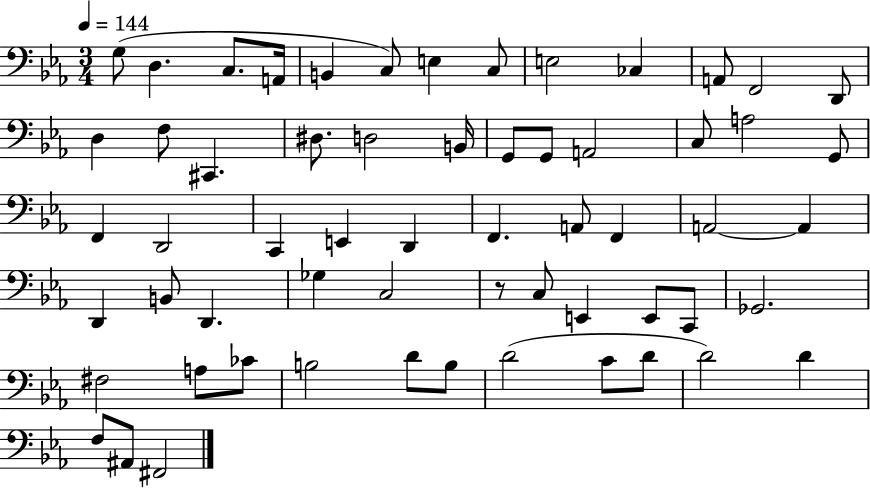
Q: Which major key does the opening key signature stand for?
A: Eb major